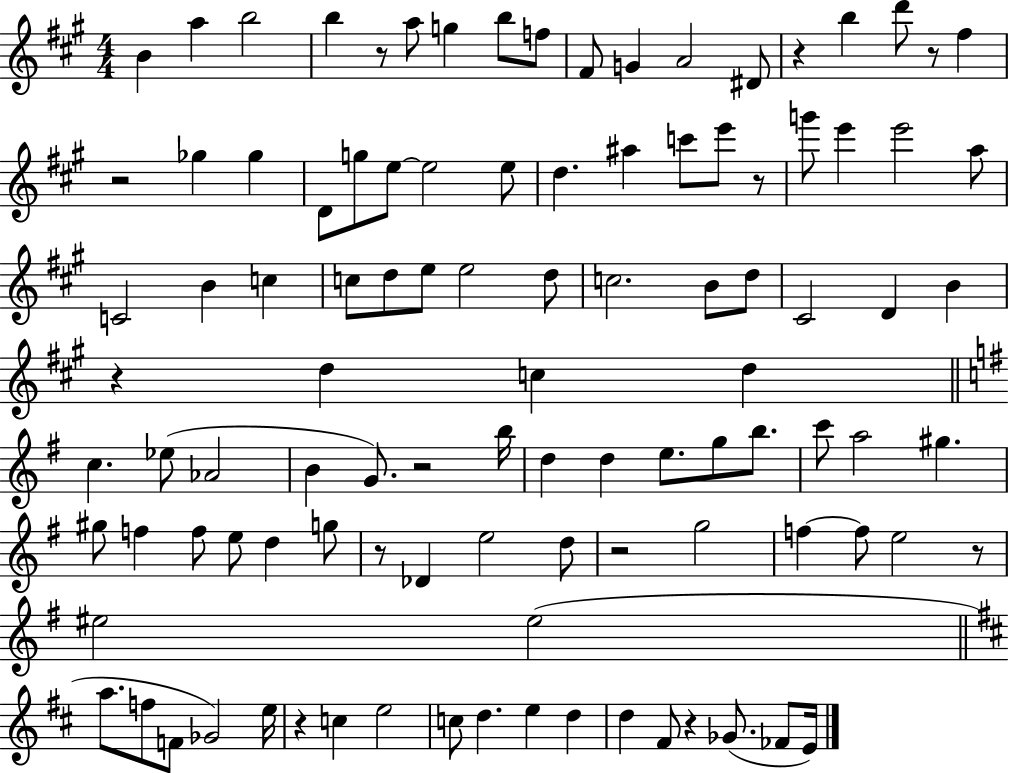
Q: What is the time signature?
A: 4/4